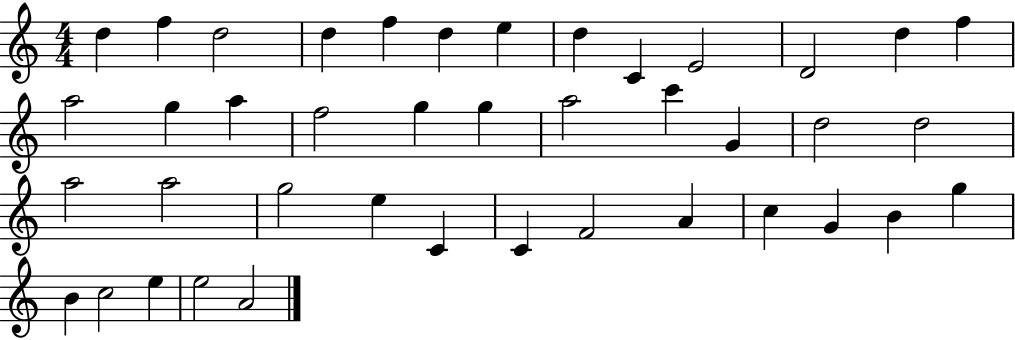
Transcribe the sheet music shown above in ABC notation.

X:1
T:
M:4/4
L:1/8
K:C
d2 f2 d4 | d2 f2 d2 e2 | d2 C2 E4 | D4 d2 f2 |
a4 g2 a2 | f4 g2 g2 | a4 c'2 G2 | d4 d4 |
a4 a4 | g4 e2 C2 | C2 F4 A2 | c2 G2 B2 g2 |
B2 c4 e2 | e4 A4 |]